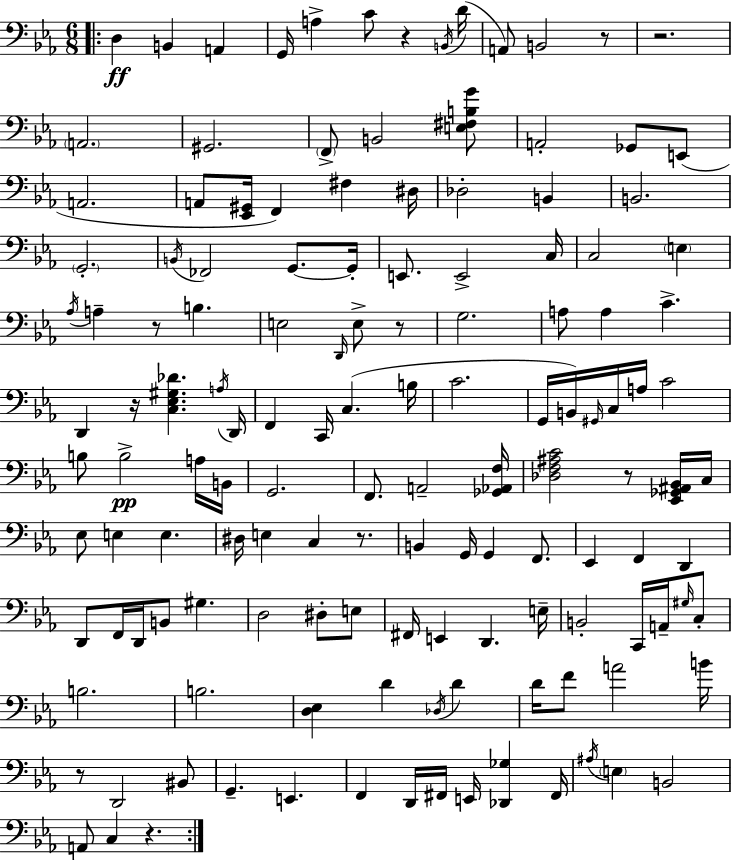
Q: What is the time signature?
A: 6/8